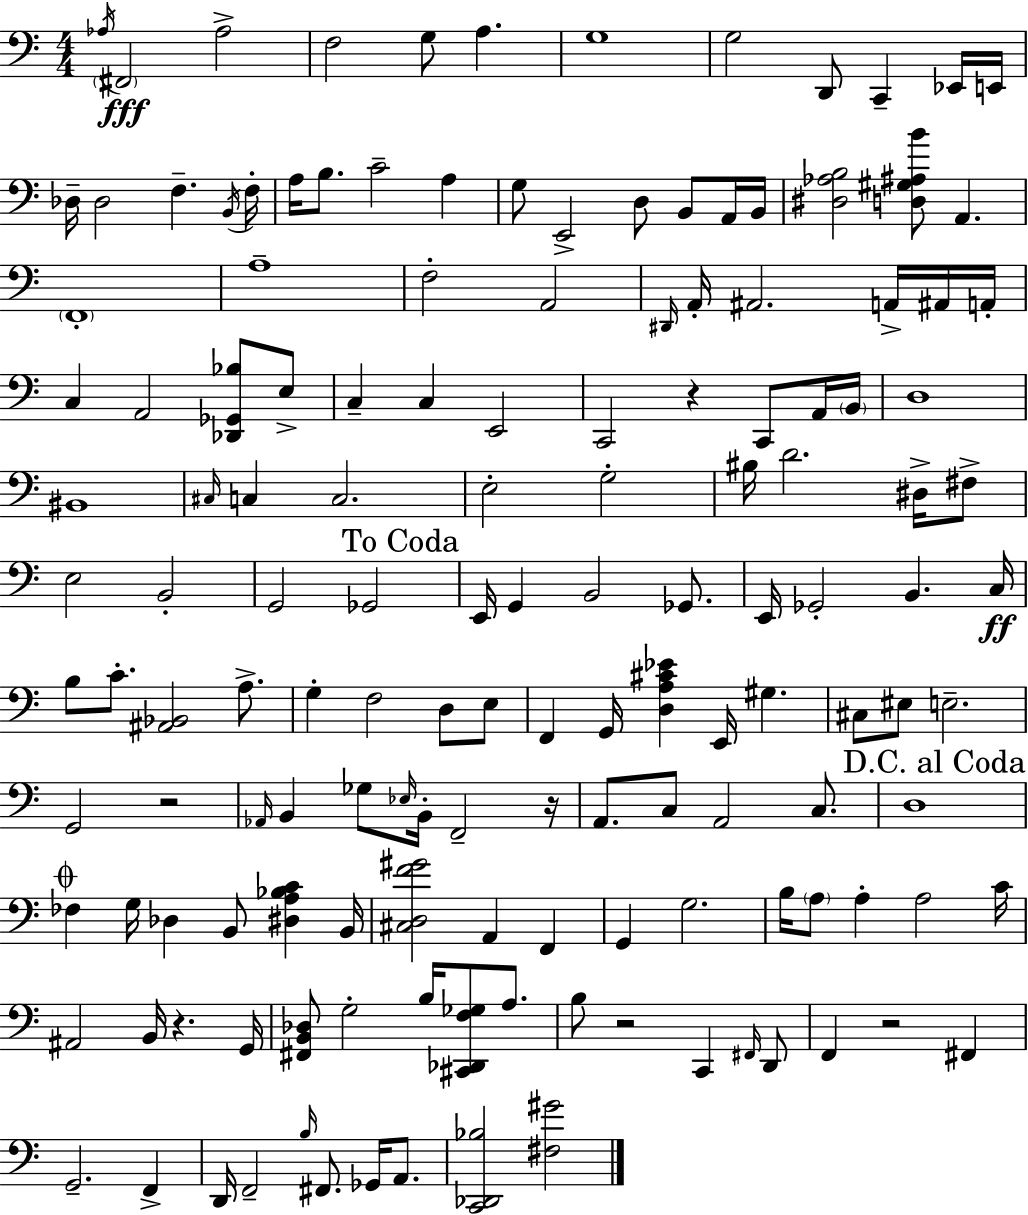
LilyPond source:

{
  \clef bass
  \numericTimeSignature
  \time 4/4
  \key a \minor
  \acciaccatura { aes16 }\fff \parenthesize fis,2 aes2-> | f2 g8 a4. | g1 | g2 d,8 c,4-- ees,16 e,16 | \break des16-- des2 f4.-- \acciaccatura { b,16 } f16-. | a16 b8. c'2-- a4 | g8 e,2-> d8 b,8 a,16 b,16 | <dis aes b>2 <d gis ais b'>8 a,4. | \break \parenthesize f,1-. | a1-- | f2-. a,2 | \grace { dis,16 } a,16-. ais,2. a,16-> ais,16 a,16-. | \break c4 a,2 <des, ges, bes>8 e8-> | c4-- c4 e,2 | c,2 r4 c,8 a,16 \parenthesize b,16 | d1 | \break bis,1 | \grace { cis16 } c4 c2. | e2-. g2-. | bis16 d'2. dis16-> fis8-> | \break e2 b,2-. | g,2 ges,2 | \once \override Score.RehearsalMark.break-visibility = #begin-of-line-invisible \once \override Score.RehearsalMark.self-alignment-X = #RIGHT \mark "To Coda" e,16 g,4 b,2 ges,8. | e,16 ges,2-. b,4. c16\ff | \break b8 c'8.-. <ais, bes,>2 a8.-> | g4-. f2 d8 e8 | f,4 g,16 <d a cis' ees'>4 e,16 gis4. | cis8 eis8 e2.-- | \break g,2 r2 | \grace { aes,16 } b,4 ges8 \grace { ees16 } b,16-. f,2-- r16 | a,8. c8 a,2 c8. | d1 | \break \once \override Score.RehearsalMark.break-visibility = #begin-of-line-invisible \once \override Score.RehearsalMark.self-alignment-X = #RIGHT \mark "D.C. al Coda" <>^\markup { \musicglyph "scripts.coda" } fes4 g16 des4 b,8 <dis a bes c'>4 b,16 | <cis d f' gis'>2 a,4 f,4 | g,4 g2. | b16 \parenthesize a8 a4-. a2 c'16 | \break ais,2 b,16 r4. g,16 | <fis, b, des>8 g2-. b16 <cis, des, f ges>8 a8. | b8 r2 c,4 \grace { fis,16 } d,8 | f,4 r2 fis,4 | \break g,2.-- f,4-> | d,16 f,2-- \grace { b16 } fis,8. ges,16 a,8. | <c, des, bes>2 <fis gis'>2 | \bar "|."
}